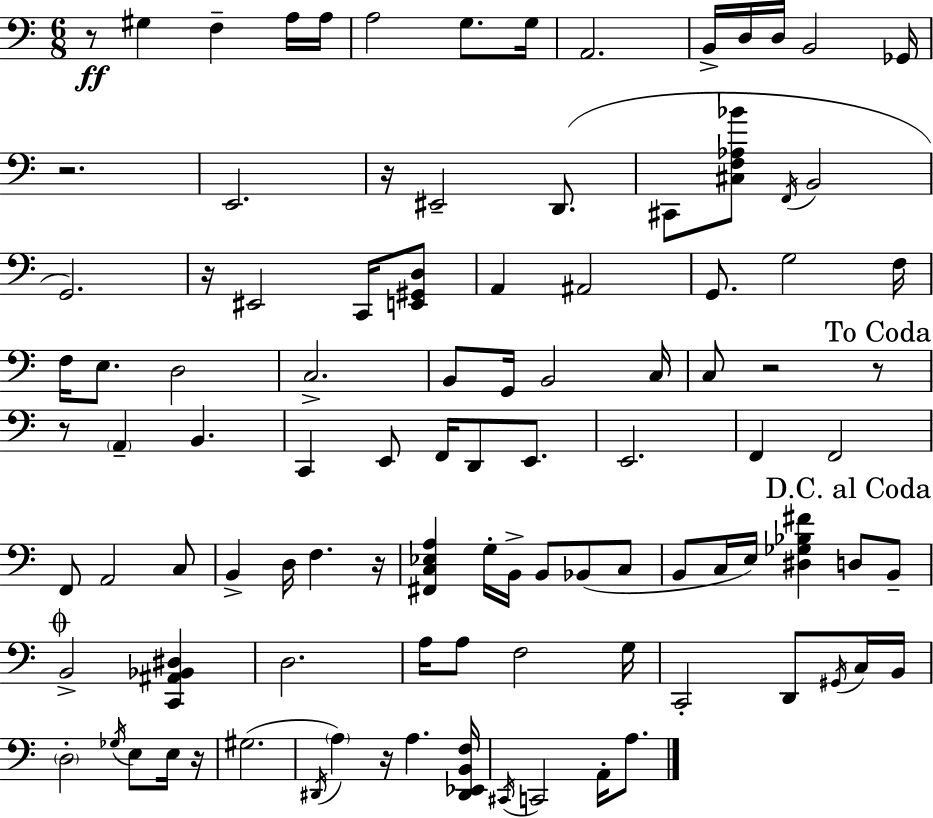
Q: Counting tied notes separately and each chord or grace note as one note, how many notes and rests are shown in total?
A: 101